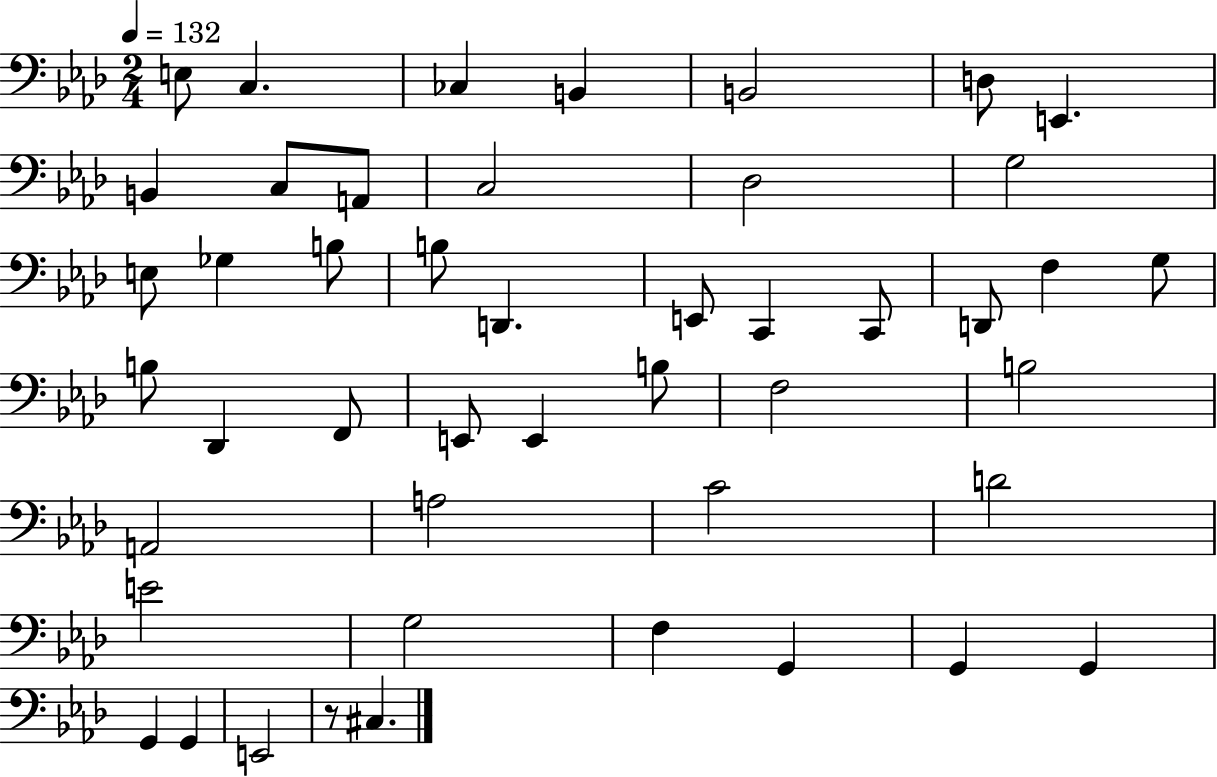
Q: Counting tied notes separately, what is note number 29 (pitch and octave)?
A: E2